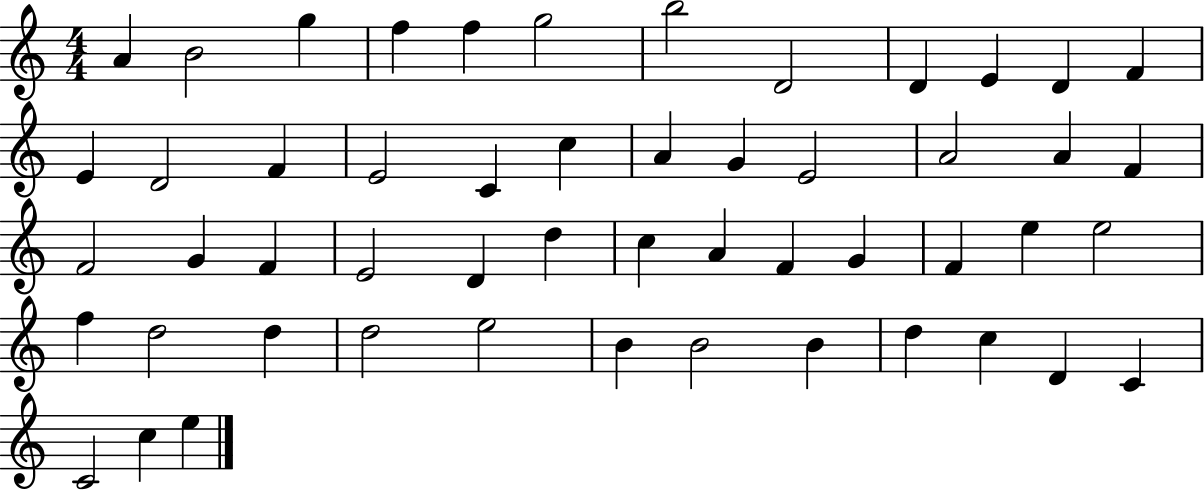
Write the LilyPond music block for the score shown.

{
  \clef treble
  \numericTimeSignature
  \time 4/4
  \key c \major
  a'4 b'2 g''4 | f''4 f''4 g''2 | b''2 d'2 | d'4 e'4 d'4 f'4 | \break e'4 d'2 f'4 | e'2 c'4 c''4 | a'4 g'4 e'2 | a'2 a'4 f'4 | \break f'2 g'4 f'4 | e'2 d'4 d''4 | c''4 a'4 f'4 g'4 | f'4 e''4 e''2 | \break f''4 d''2 d''4 | d''2 e''2 | b'4 b'2 b'4 | d''4 c''4 d'4 c'4 | \break c'2 c''4 e''4 | \bar "|."
}